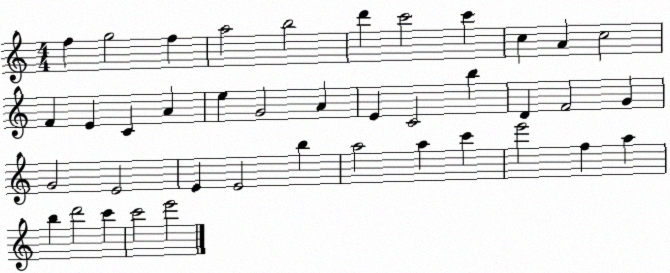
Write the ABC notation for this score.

X:1
T:
M:4/4
L:1/8
K:C
f2 g4 f2 | a4 b4 | d'2 c'4 c'2 | c2 A2 c4 |
F2 E2 C2 A2 | e2 G4 A2 | E2 C4 b2 | D2 F4 G2 |
G4 E4 | E2 E4 b2 | a4 a2 c'2 | e'4 f2 a2 |
b2 d'4 c'2 | c'4 e'4 |]